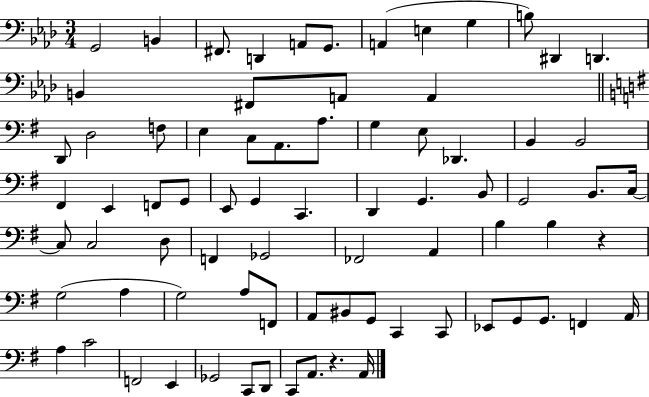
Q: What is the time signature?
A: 3/4